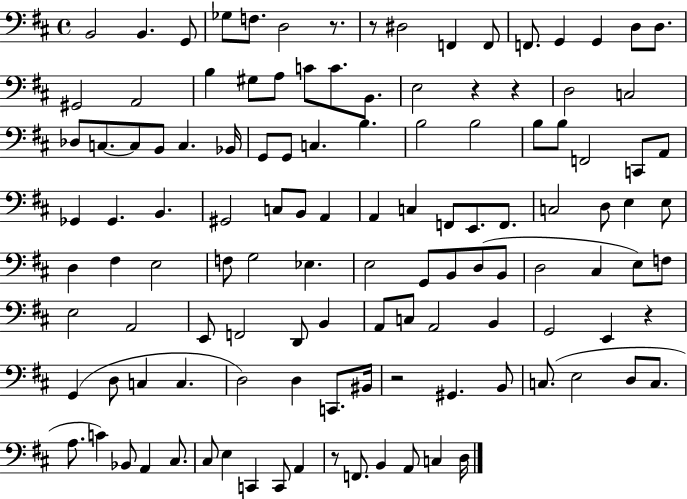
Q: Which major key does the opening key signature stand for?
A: D major